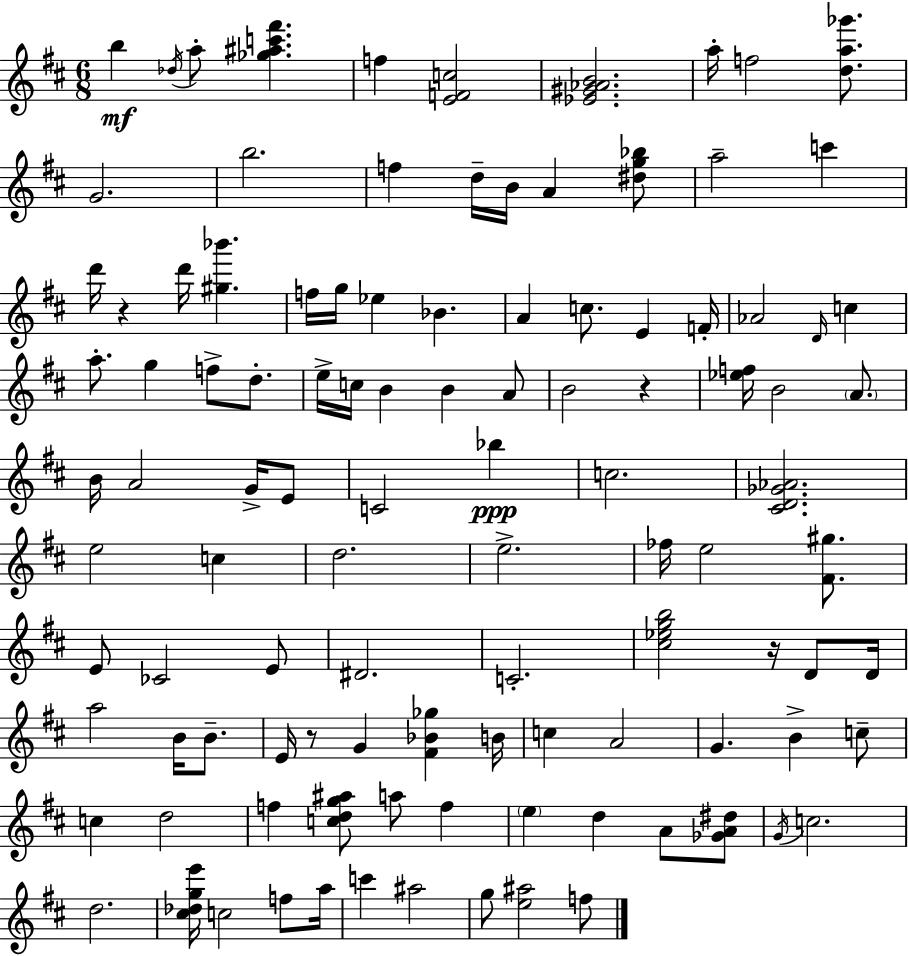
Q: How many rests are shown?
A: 4